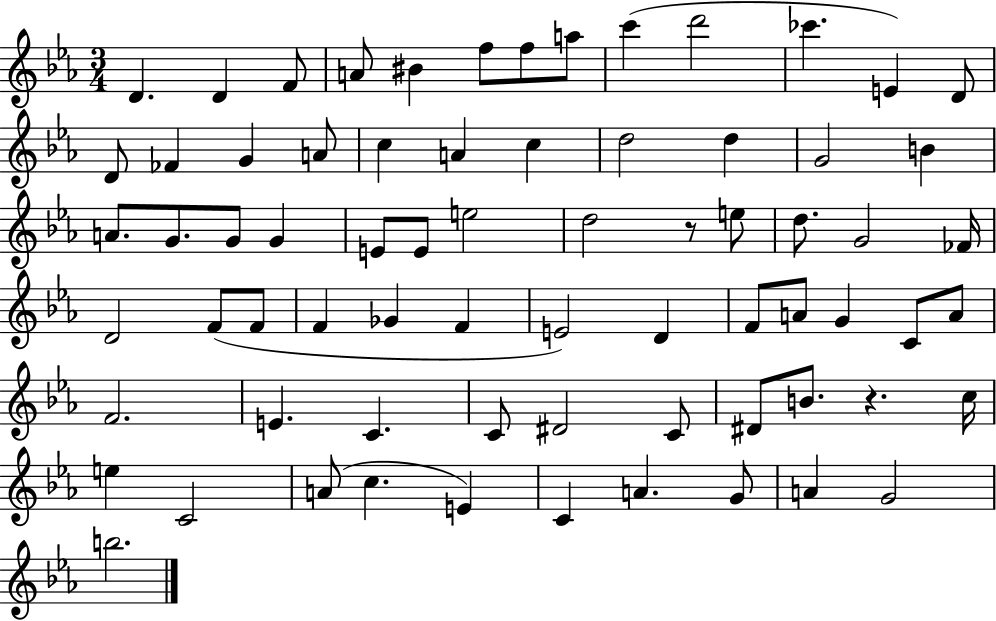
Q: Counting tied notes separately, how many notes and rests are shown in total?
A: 71